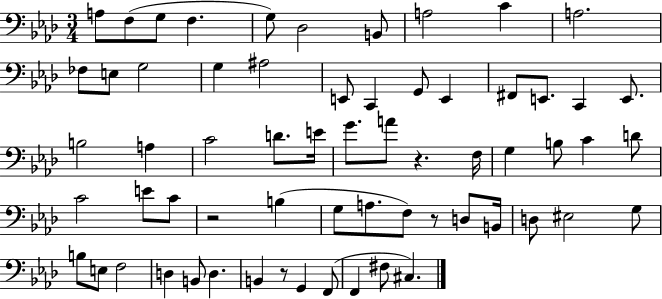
A3/e F3/e G3/e F3/q. G3/e Db3/h B2/e A3/h C4/q A3/h. Fb3/e E3/e G3/h G3/q A#3/h E2/e C2/q G2/e E2/q F#2/e E2/e. C2/q E2/e. B3/h A3/q C4/h D4/e. E4/s G4/e. A4/e R/q. F3/s G3/q B3/e C4/q D4/e C4/h E4/e C4/e R/h B3/q G3/e A3/e. F3/e R/e D3/e B2/s D3/e E#3/h G3/e B3/e E3/e F3/h D3/q B2/e D3/q. B2/q R/e G2/q F2/e F2/q F#3/e C#3/q.